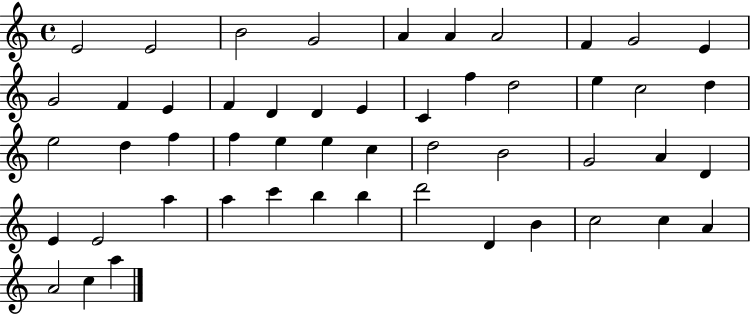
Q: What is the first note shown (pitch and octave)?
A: E4